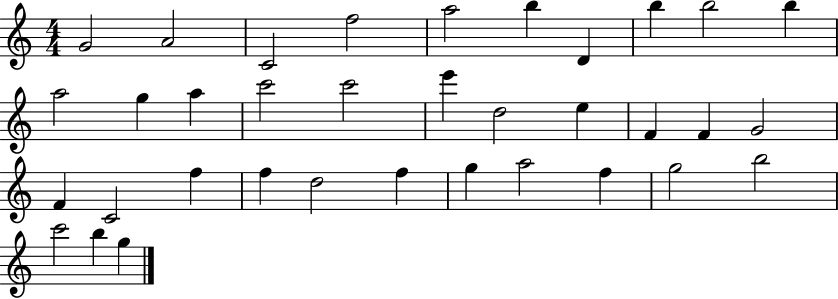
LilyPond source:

{
  \clef treble
  \numericTimeSignature
  \time 4/4
  \key c \major
  g'2 a'2 | c'2 f''2 | a''2 b''4 d'4 | b''4 b''2 b''4 | \break a''2 g''4 a''4 | c'''2 c'''2 | e'''4 d''2 e''4 | f'4 f'4 g'2 | \break f'4 c'2 f''4 | f''4 d''2 f''4 | g''4 a''2 f''4 | g''2 b''2 | \break c'''2 b''4 g''4 | \bar "|."
}